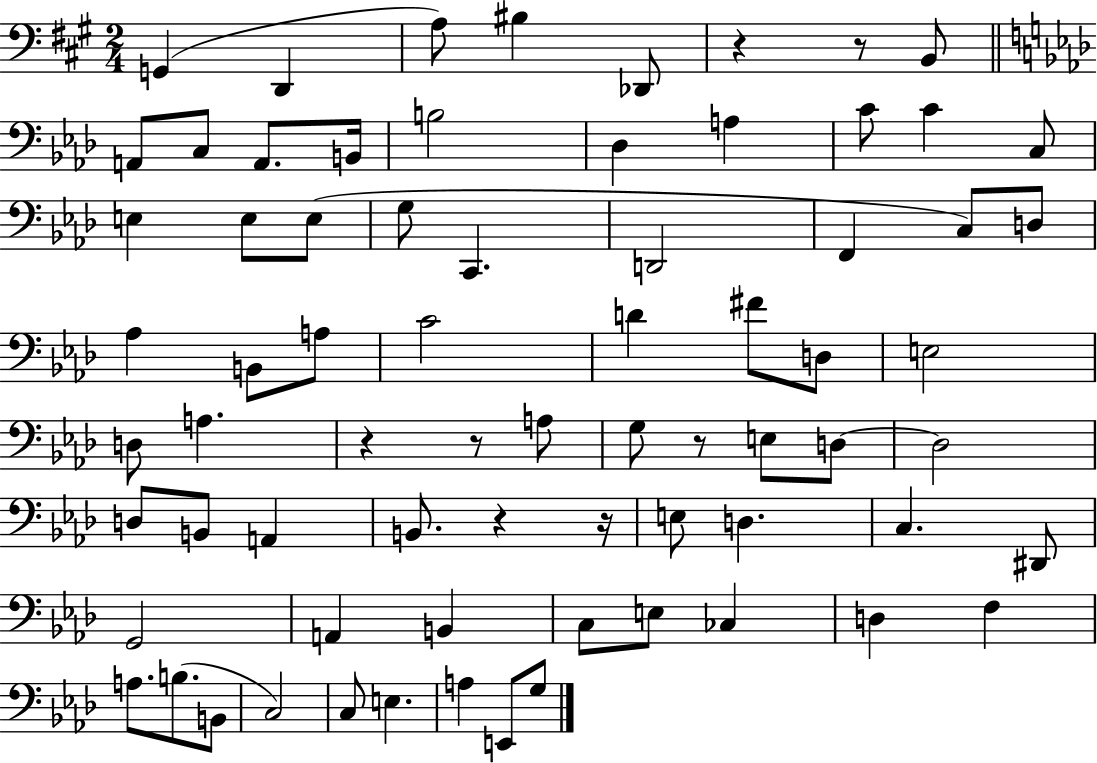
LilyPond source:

{
  \clef bass
  \numericTimeSignature
  \time 2/4
  \key a \major
  g,4( d,4 | a8) bis4 des,8 | r4 r8 b,8 | \bar "||" \break \key f \minor a,8 c8 a,8. b,16 | b2 | des4 a4 | c'8 c'4 c8 | \break e4 e8 e8( | g8 c,4. | d,2 | f,4 c8) d8 | \break aes4 b,8 a8 | c'2 | d'4 fis'8 d8 | e2 | \break d8 a4. | r4 r8 a8 | g8 r8 e8 d8~ | d2 | \break d8 b,8 a,4 | b,8. r4 r16 | e8 d4. | c4. dis,8 | \break g,2 | a,4 b,4 | c8 e8 ces4 | d4 f4 | \break a8. b8.( b,8 | c2) | c8 e4. | a4 e,8 g8 | \break \bar "|."
}